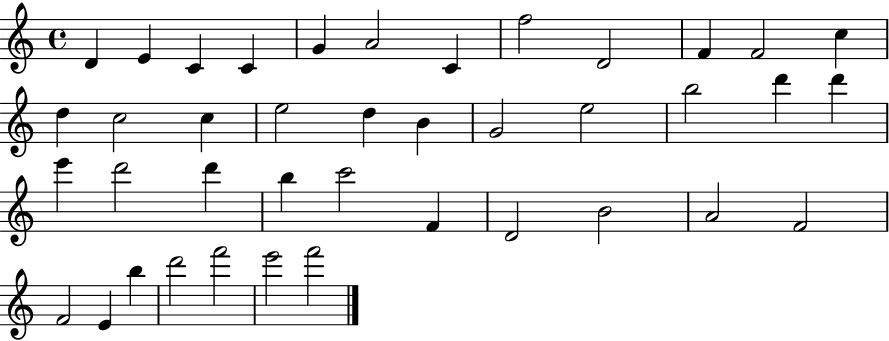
X:1
T:
M:C
L:1/8
K:C
D2 E2 C2 C2 | G2 A4 C2 | f4 D4 | F2 F4 c2 |
d2 c4 c2 | e4 d2 B2 | G4 e4 | b4 d'2 d'2 |
e'2 d'4 d'2 | b2 c'4 F2 | D4 B4 | A4 F4 |
F4 E2 b2 | d'4 f'4 | e'4 f'4 |]